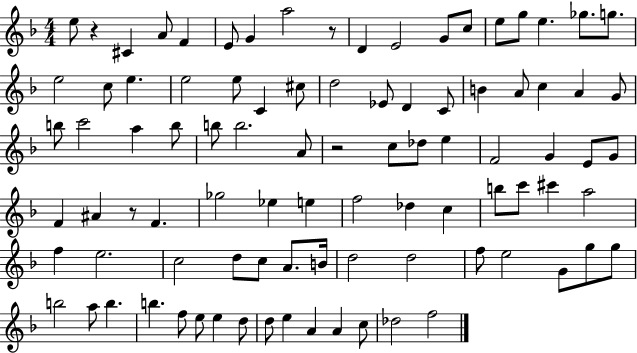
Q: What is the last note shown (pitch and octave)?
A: F5